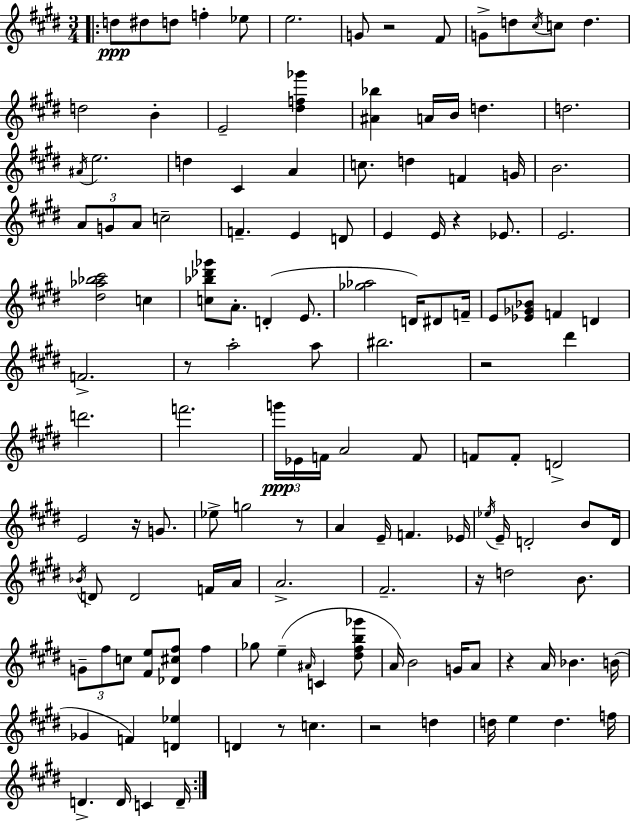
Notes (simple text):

D5/e D#5/e D5/e F5/q Eb5/e E5/h. G4/e R/h F#4/e G4/e D5/e {C#5/s} C5/e D5/q. D5/h B4/q E4/h [D#5,F5,Gb6]/q [A#4,Bb5]/q A4/s B4/s D5/q. D5/h. {A#4/s} E5/h. D5/q C#4/q A4/q C5/e. D5/q F4/q G4/s B4/h. 3(A4/e G4/e A4/e) C5/h F4/q. E4/q D4/e E4/q E4/s R/q Eb4/e. E4/h. [D#5,Ab5,Bb5,C#6]/h C5/q [C5,Bb5,Db6,Gb6]/e A4/e. D4/q E4/e. [Gb5,Ab5]/h D4/s D#4/e F4/s E4/e [Eb4,Gb4,Bb4]/e F4/q D4/q F4/h. R/e A5/h A5/e B#5/h. R/h D#6/q D6/h. F6/h. 3(G6/s Eb4/s F4/s) A4/h F4/e F4/e F4/e D4/h E4/h R/s G4/e. Eb5/e G5/h R/e A4/q E4/s F4/q. Eb4/s {Eb5/s} E4/s D4/h B4/e D4/s {Bb4/s} D4/e D4/h F4/s A4/s A4/h. F#4/h. R/s D5/h B4/e. 3(G4/e F#5/e C5/e) [F#4,E5]/e [Db4,C#5,F#5]/e F#5/q Gb5/e E5/q {A#4/s} C4/q [D#5,F#5,B5,Gb6]/e A4/s B4/h G4/s A4/e R/q A4/s Bb4/q. B4/s Gb4/q F4/q [D4,Eb5]/q D4/q R/e C5/q. R/h D5/q D5/s E5/q D5/q. F5/s D4/q. D4/s C4/q D4/s